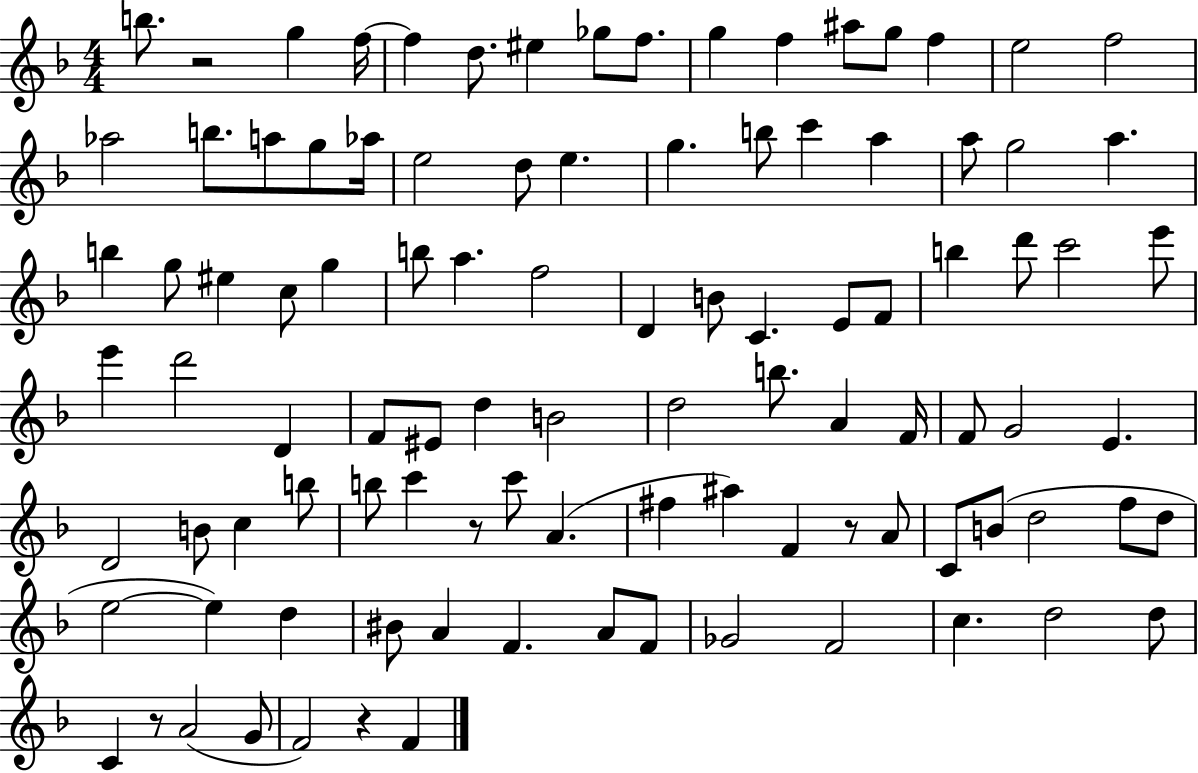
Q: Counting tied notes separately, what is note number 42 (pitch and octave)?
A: E4